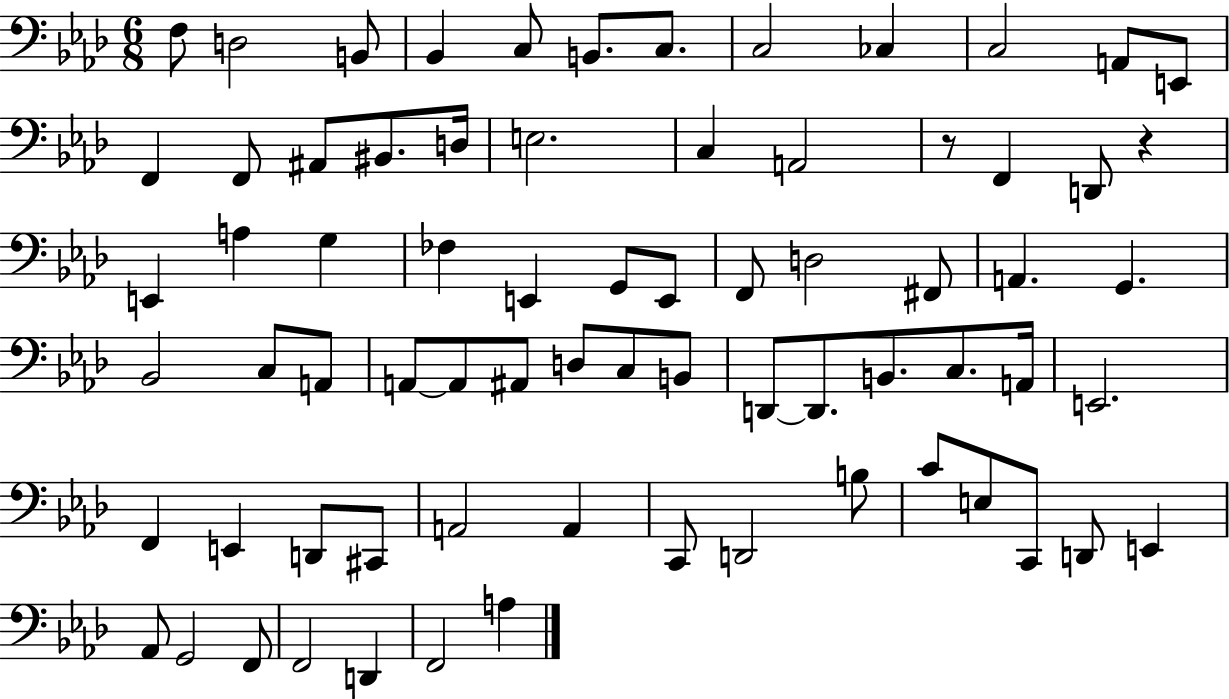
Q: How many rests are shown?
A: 2